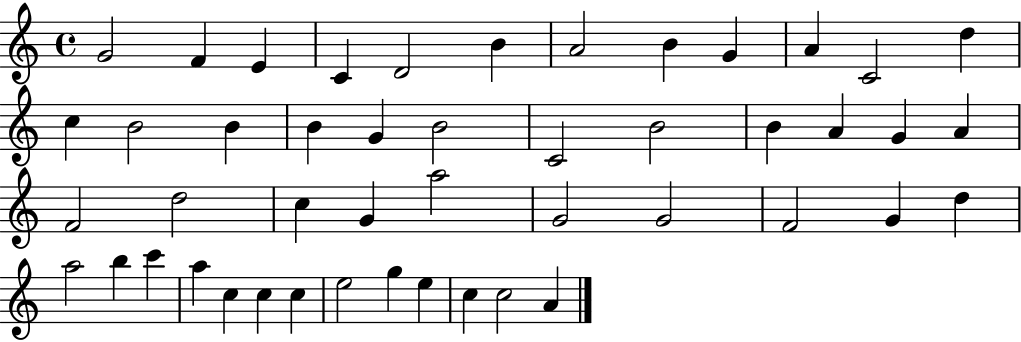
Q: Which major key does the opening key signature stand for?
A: C major